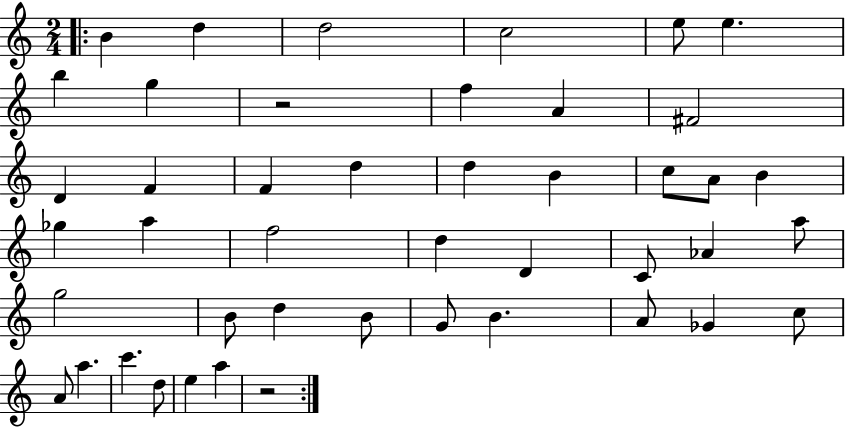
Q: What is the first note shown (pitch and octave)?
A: B4